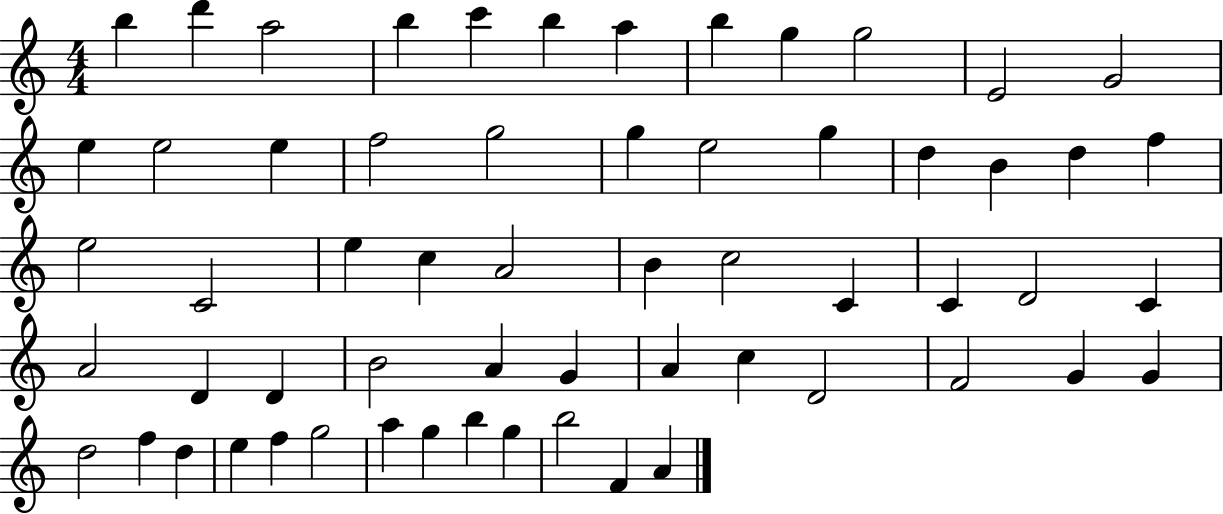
X:1
T:
M:4/4
L:1/8
K:C
b2 d'2 a4 | b2 c'2 b2 a2 | b2 g2 g4 | E4 G4 |
e2 e4 e2 | f4 g4 | g2 e4 g2 | d2 B2 d2 f2 |
e4 C4 | e2 c2 A4 | B2 c4 C2 | C2 D4 C2 |
A4 D2 D2 | B4 A2 G2 | A2 c2 D4 | F4 G2 G2 |
d4 f2 d2 | e2 f2 g4 | a2 g2 b2 g2 | b4 F2 A2 |]